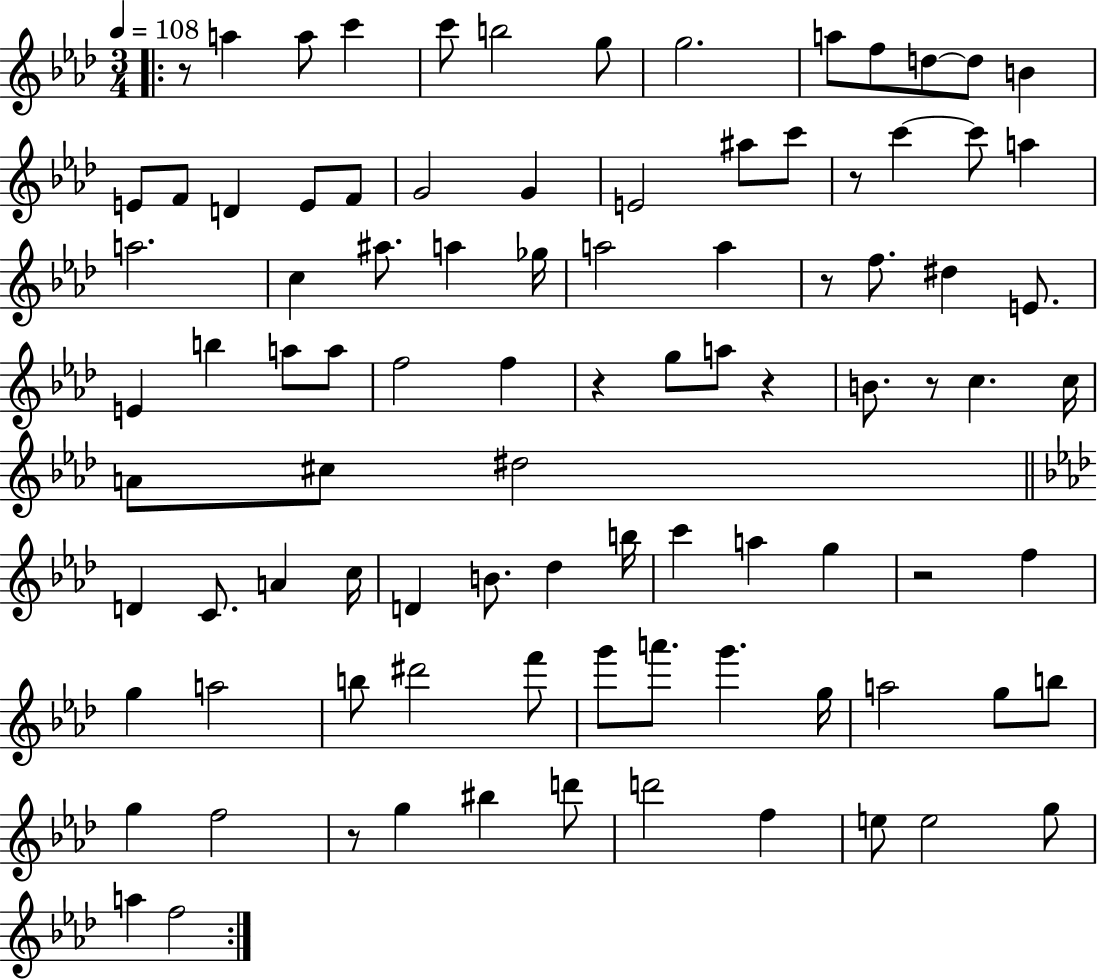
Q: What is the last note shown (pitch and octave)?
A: F5